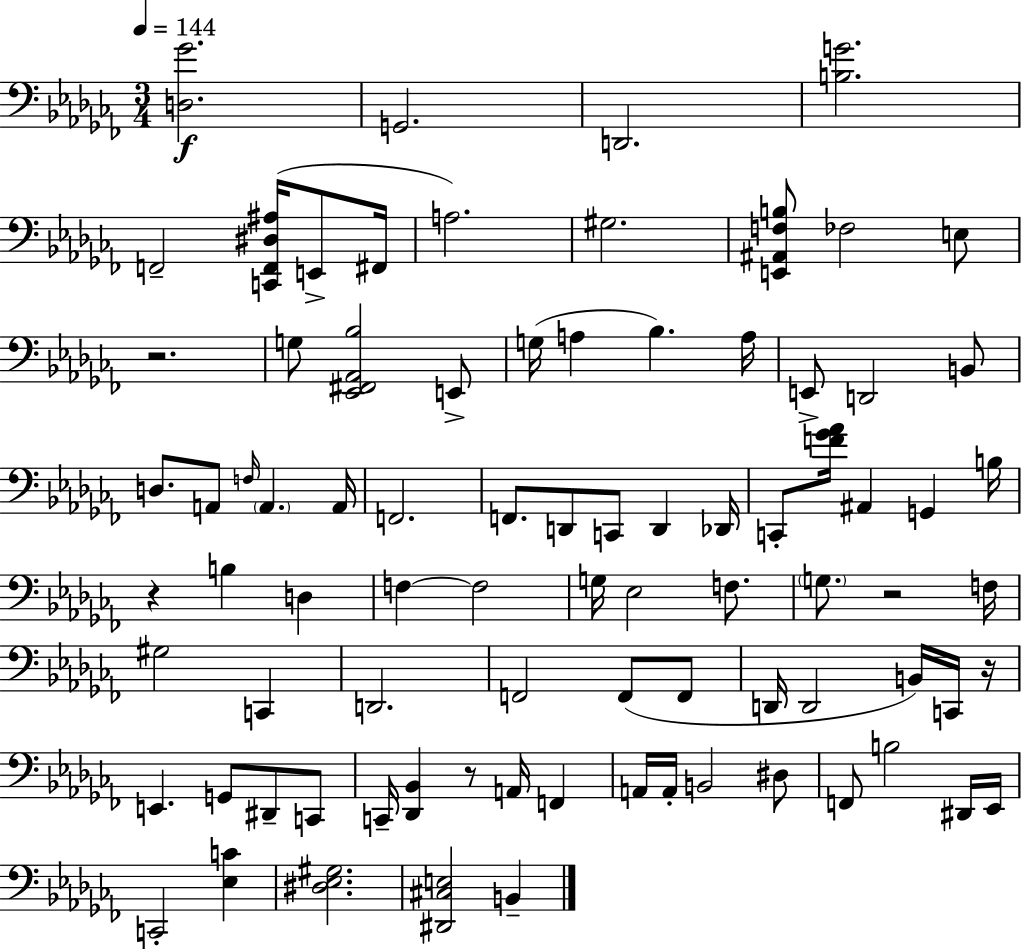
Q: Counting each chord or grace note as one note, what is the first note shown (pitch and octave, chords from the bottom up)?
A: [D3,Gb4]